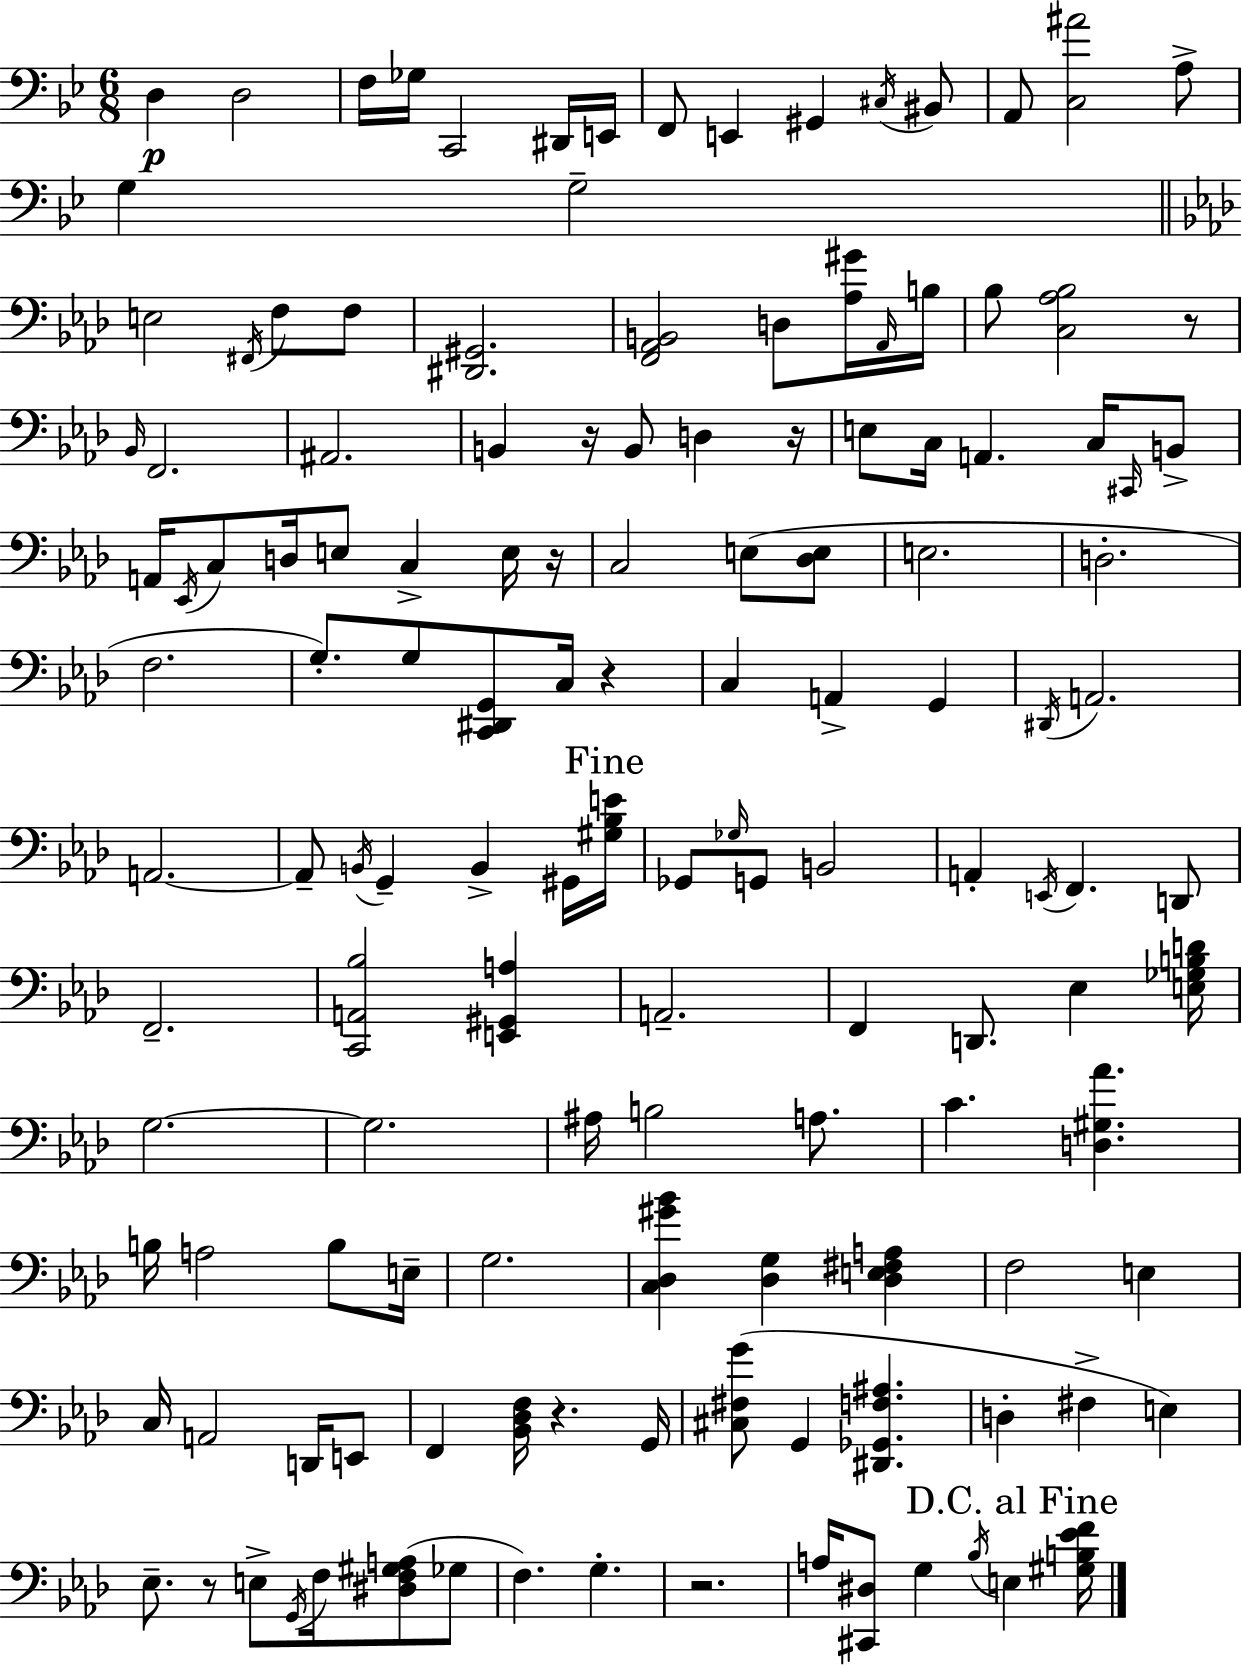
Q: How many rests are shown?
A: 8